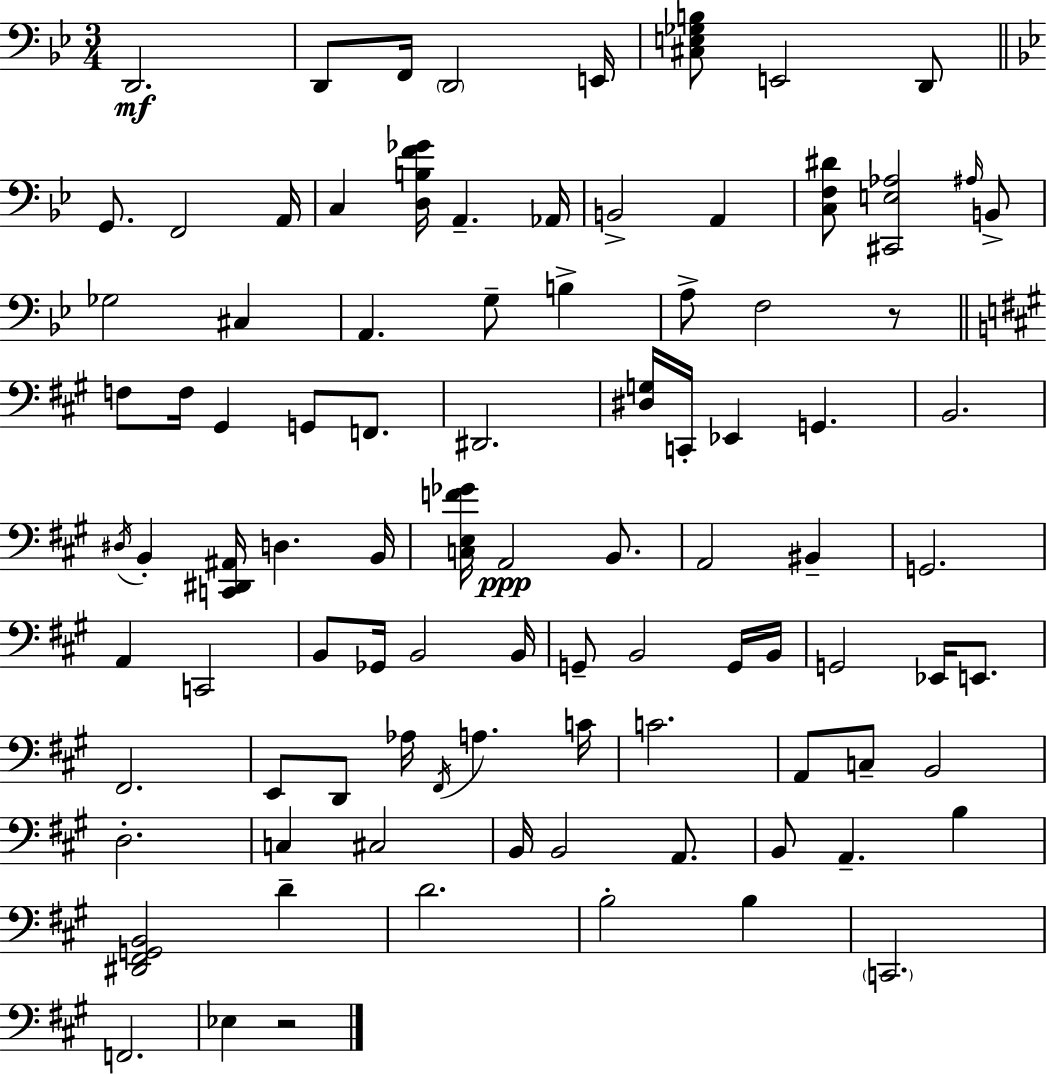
D2/h. D2/e F2/s D2/h E2/s [C#3,E3,Gb3,B3]/e E2/h D2/e G2/e. F2/h A2/s C3/q [D3,B3,F4,Gb4]/s A2/q. Ab2/s B2/h A2/q [C3,F3,D#4]/e [C#2,E3,Ab3]/h {A#3/s} B2/e Gb3/h C#3/q A2/q. G3/e B3/q A3/e F3/h R/e F3/e F3/s G#2/q G2/e F2/e. D#2/h. [D#3,G3]/s C2/s Eb2/q G2/q. B2/h. {D#3/s} B2/q [C2,D#2,A#2]/s D3/q. B2/s [C3,E3,F4,Gb4]/s A2/h B2/e. A2/h B#2/q G2/h. A2/q C2/h B2/e Gb2/s B2/h B2/s G2/e B2/h G2/s B2/s G2/h Eb2/s E2/e. F#2/h. E2/e D2/e Ab3/s {F#2/s} A3/q. C4/s C4/h. A2/e C3/e B2/h D3/h. C3/q C#3/h B2/s B2/h A2/e. B2/e A2/q. B3/q [D#2,F#2,G2,B2]/h D4/q D4/h. B3/h B3/q C2/h. F2/h. Eb3/q R/h